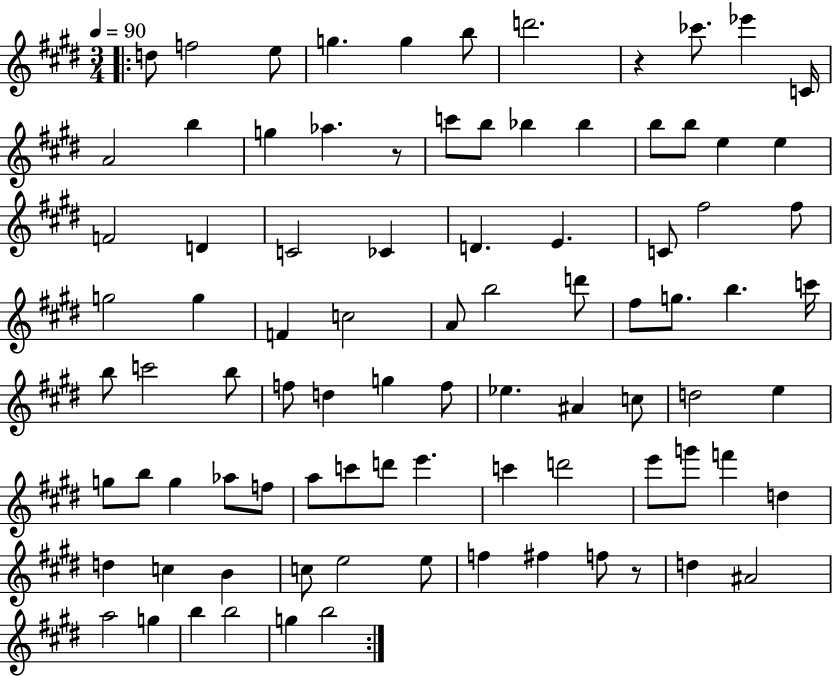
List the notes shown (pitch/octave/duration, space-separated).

D5/e F5/h E5/e G5/q. G5/q B5/e D6/h. R/q Cb6/e. Eb6/q C4/s A4/h B5/q G5/q Ab5/q. R/e C6/e B5/e Bb5/q Bb5/q B5/e B5/e E5/q E5/q F4/h D4/q C4/h Cb4/q D4/q. E4/q. C4/e F#5/h F#5/e G5/h G5/q F4/q C5/h A4/e B5/h D6/e F#5/e G5/e. B5/q. C6/s B5/e C6/h B5/e F5/e D5/q G5/q F5/e Eb5/q. A#4/q C5/e D5/h E5/q G5/e B5/e G5/q Ab5/e F5/e A5/e C6/e D6/e E6/q. C6/q D6/h E6/e G6/e F6/q D5/q D5/q C5/q B4/q C5/e E5/h E5/e F5/q F#5/q F5/e R/e D5/q A#4/h A5/h G5/q B5/q B5/h G5/q B5/h